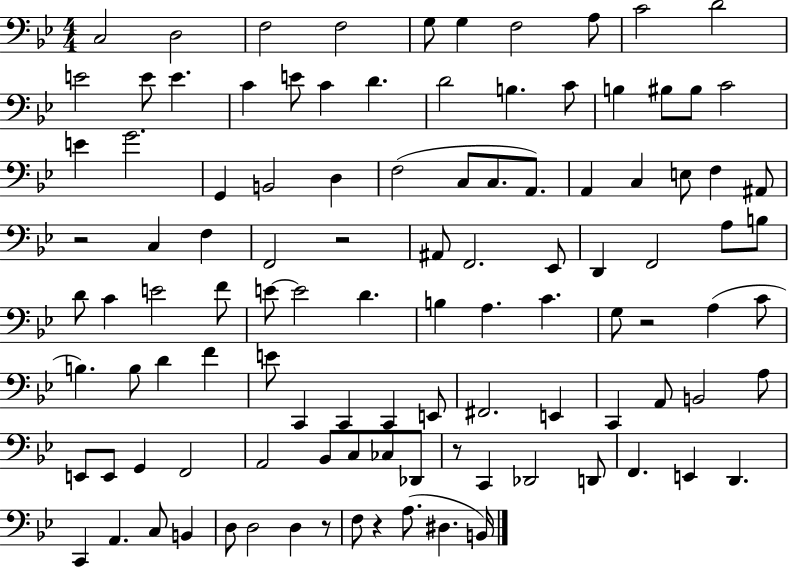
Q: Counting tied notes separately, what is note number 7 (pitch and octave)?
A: F3